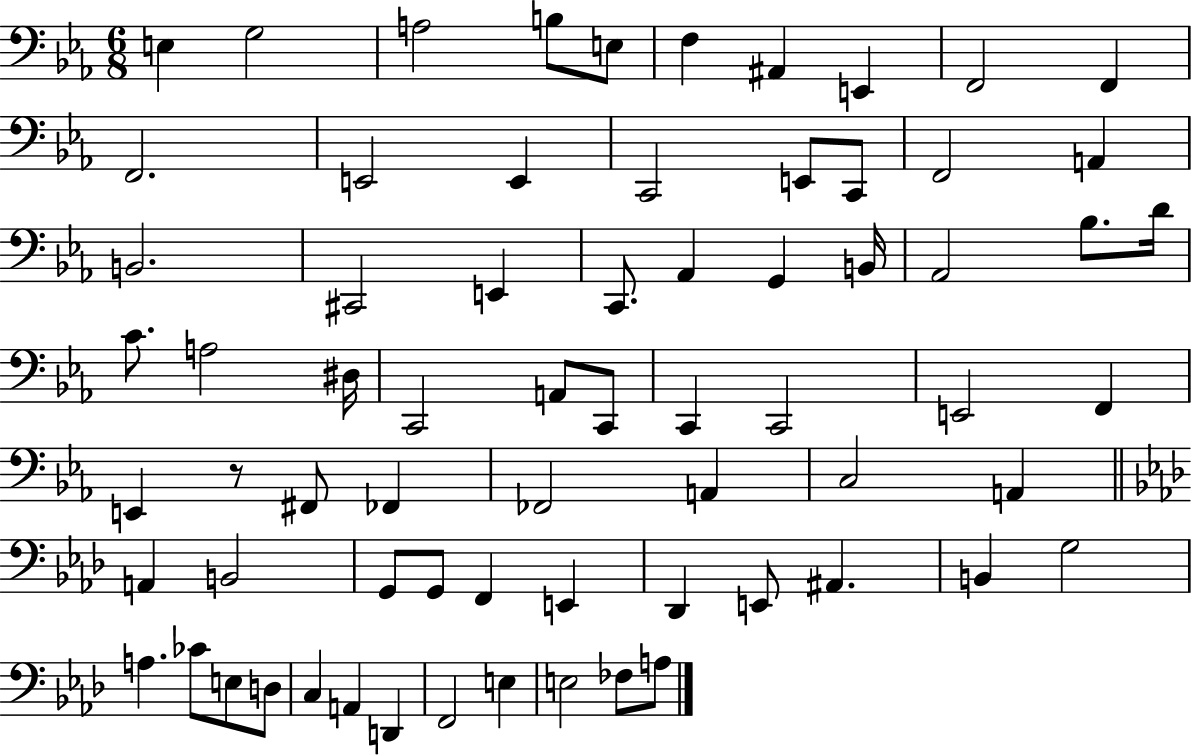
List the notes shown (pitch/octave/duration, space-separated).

E3/q G3/h A3/h B3/e E3/e F3/q A#2/q E2/q F2/h F2/q F2/h. E2/h E2/q C2/h E2/e C2/e F2/h A2/q B2/h. C#2/h E2/q C2/e. Ab2/q G2/q B2/s Ab2/h Bb3/e. D4/s C4/e. A3/h D#3/s C2/h A2/e C2/e C2/q C2/h E2/h F2/q E2/q R/e F#2/e Fb2/q Fb2/h A2/q C3/h A2/q A2/q B2/h G2/e G2/e F2/q E2/q Db2/q E2/e A#2/q. B2/q G3/h A3/q. Cb4/e E3/e D3/e C3/q A2/q D2/q F2/h E3/q E3/h Fb3/e A3/e